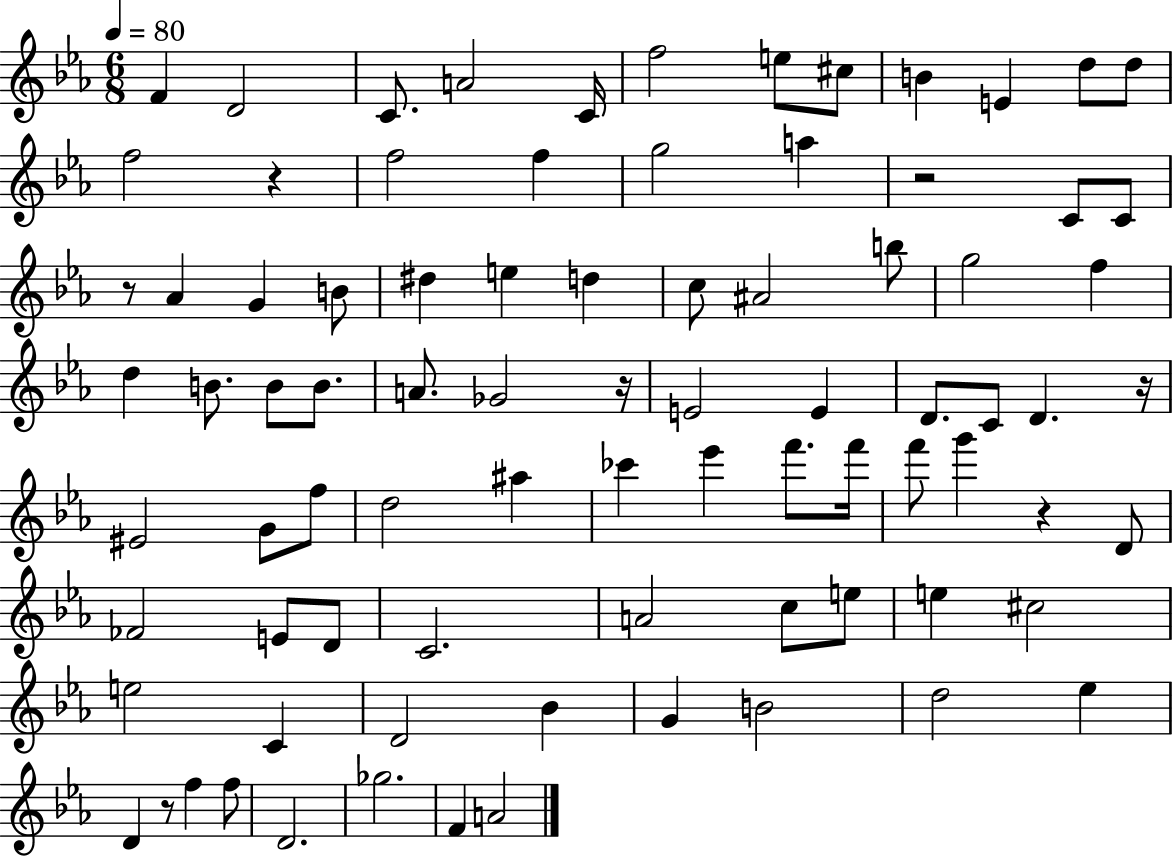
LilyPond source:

{
  \clef treble
  \numericTimeSignature
  \time 6/8
  \key ees \major
  \tempo 4 = 80
  f'4 d'2 | c'8. a'2 c'16 | f''2 e''8 cis''8 | b'4 e'4 d''8 d''8 | \break f''2 r4 | f''2 f''4 | g''2 a''4 | r2 c'8 c'8 | \break r8 aes'4 g'4 b'8 | dis''4 e''4 d''4 | c''8 ais'2 b''8 | g''2 f''4 | \break d''4 b'8. b'8 b'8. | a'8. ges'2 r16 | e'2 e'4 | d'8. c'8 d'4. r16 | \break eis'2 g'8 f''8 | d''2 ais''4 | ces'''4 ees'''4 f'''8. f'''16 | f'''8 g'''4 r4 d'8 | \break fes'2 e'8 d'8 | c'2. | a'2 c''8 e''8 | e''4 cis''2 | \break e''2 c'4 | d'2 bes'4 | g'4 b'2 | d''2 ees''4 | \break d'4 r8 f''4 f''8 | d'2. | ges''2. | f'4 a'2 | \break \bar "|."
}